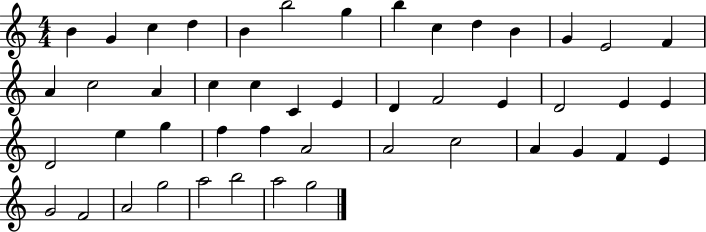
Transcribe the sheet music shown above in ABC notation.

X:1
T:
M:4/4
L:1/8
K:C
B2 G2 c2 d2 | B2 b4 g2 | b2 c2 d2 B2 | G2 E4 F2 |
A2 c4 A2 | c2 c2 C2 E2 | D2 F4 E2 | D4 E2 E2 |
D4 e2 g2 | f2 f2 A4 | A4 c4 | A2 G2 F2 E2 |
G4 F4 | A4 g4 | a4 b4 | a4 g4 |]